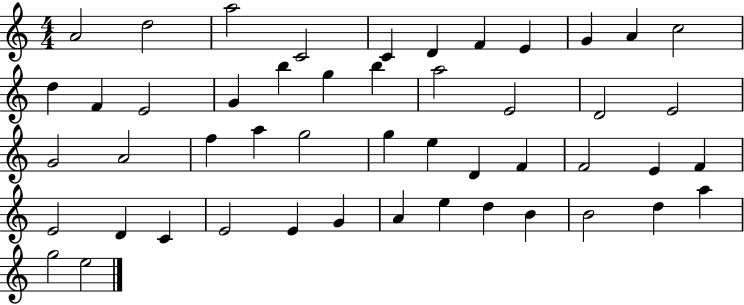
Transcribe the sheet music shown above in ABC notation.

X:1
T:
M:4/4
L:1/8
K:C
A4 d4 | a4 C4 | C2 D2 F2 E2 | G2 A2 c4 |
d2 F2 E4 | G2 b2 g2 b2 | a4 E4 | D4 E4 |
G4 A4 | f2 a2 g4 | g2 e2 D2 F2 | F4 E2 F2 |
E4 D2 C2 | E4 E2 G2 | A2 e2 d2 B2 | B4 d2 a2 |
g4 e4 |]